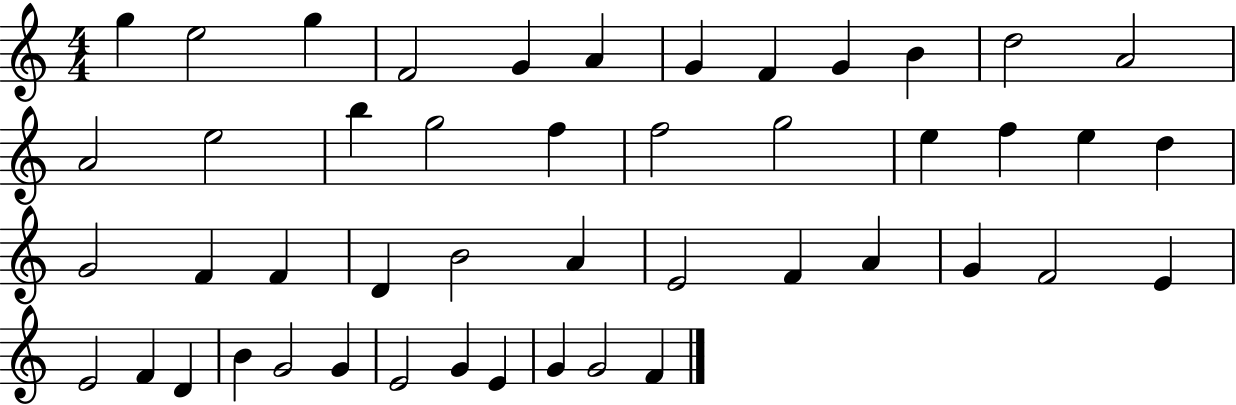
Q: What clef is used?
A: treble